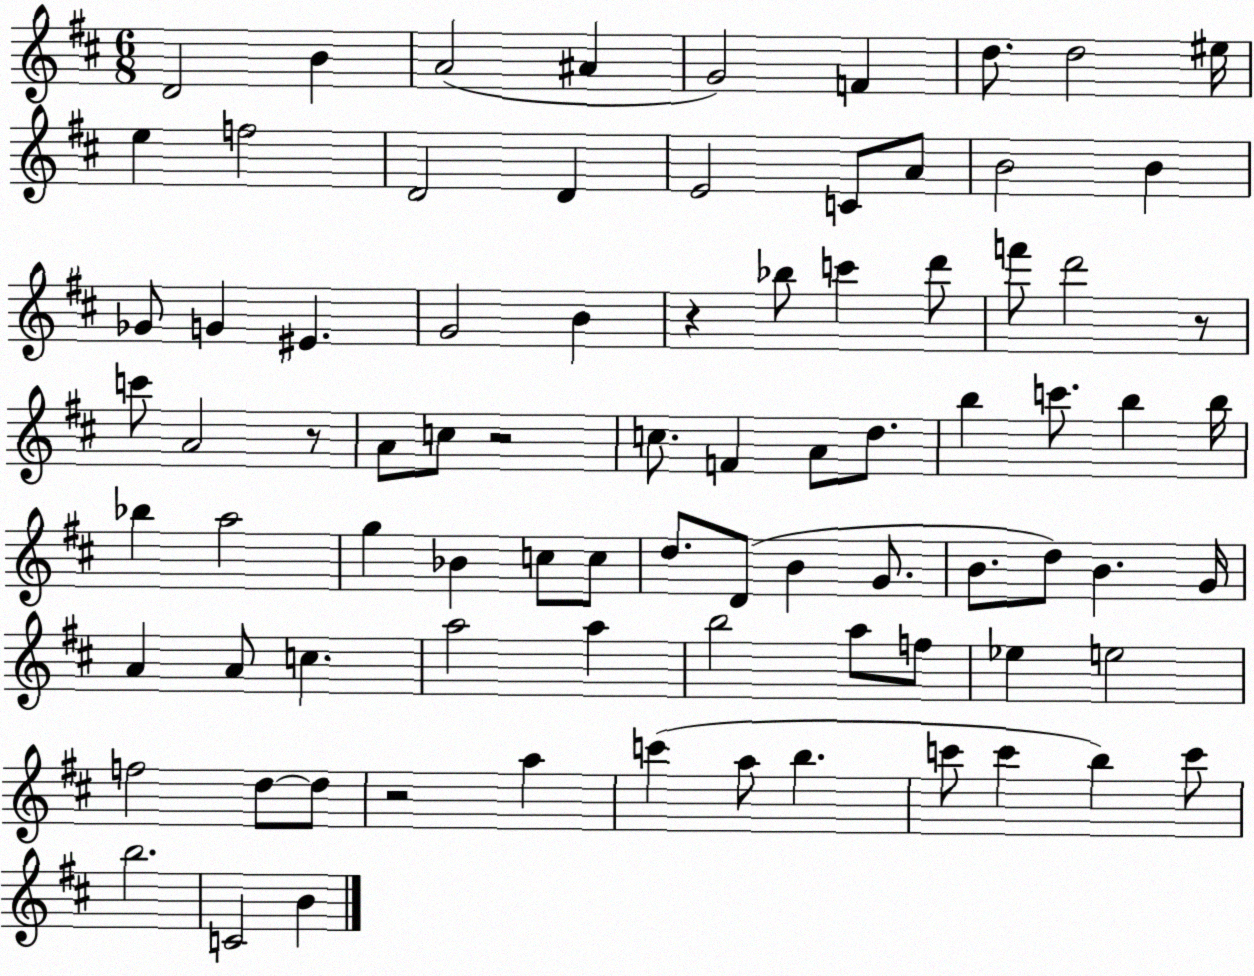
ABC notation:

X:1
T:
M:6/8
L:1/8
K:D
D4 B2 | (A4 ^A2 | G4) =F2 | d3/2 d4 ^e/2 |
e2 =f4 | D4 D2 | E4 =C A | B4 B2 |
_G =G2 ^E3 | G4 B2 | z2 _b =c'2 d' | =f' d'4 z |
=c' A4 z | A =c z4 | =c3/2 =F2 A d3/2 | b2 =c'3/2 b2 b/2 |
_b2 a4 | g2 _B2 =c =c | d3/2 (D B2 G3/2 | B3/2 d) B3 G/2 |
A2 A =c3 | a4 a2 | b4 a =f | _e2 =e4 |
=f4 d- d | z4 a2 | (=c'2 a b3 | =c' =c'2 b2) =c' |
b6 | =C4 B2 |]